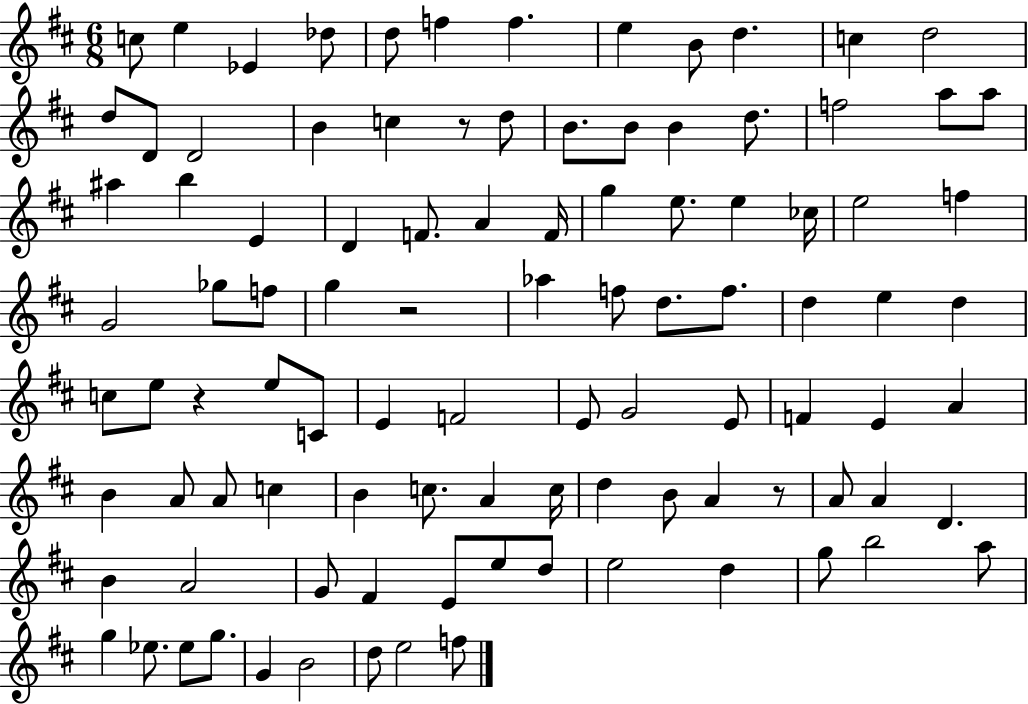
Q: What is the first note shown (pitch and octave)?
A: C5